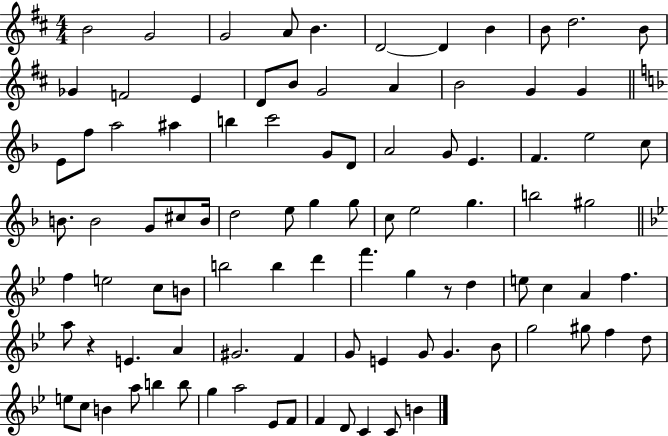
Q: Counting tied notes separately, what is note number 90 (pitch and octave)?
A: C4